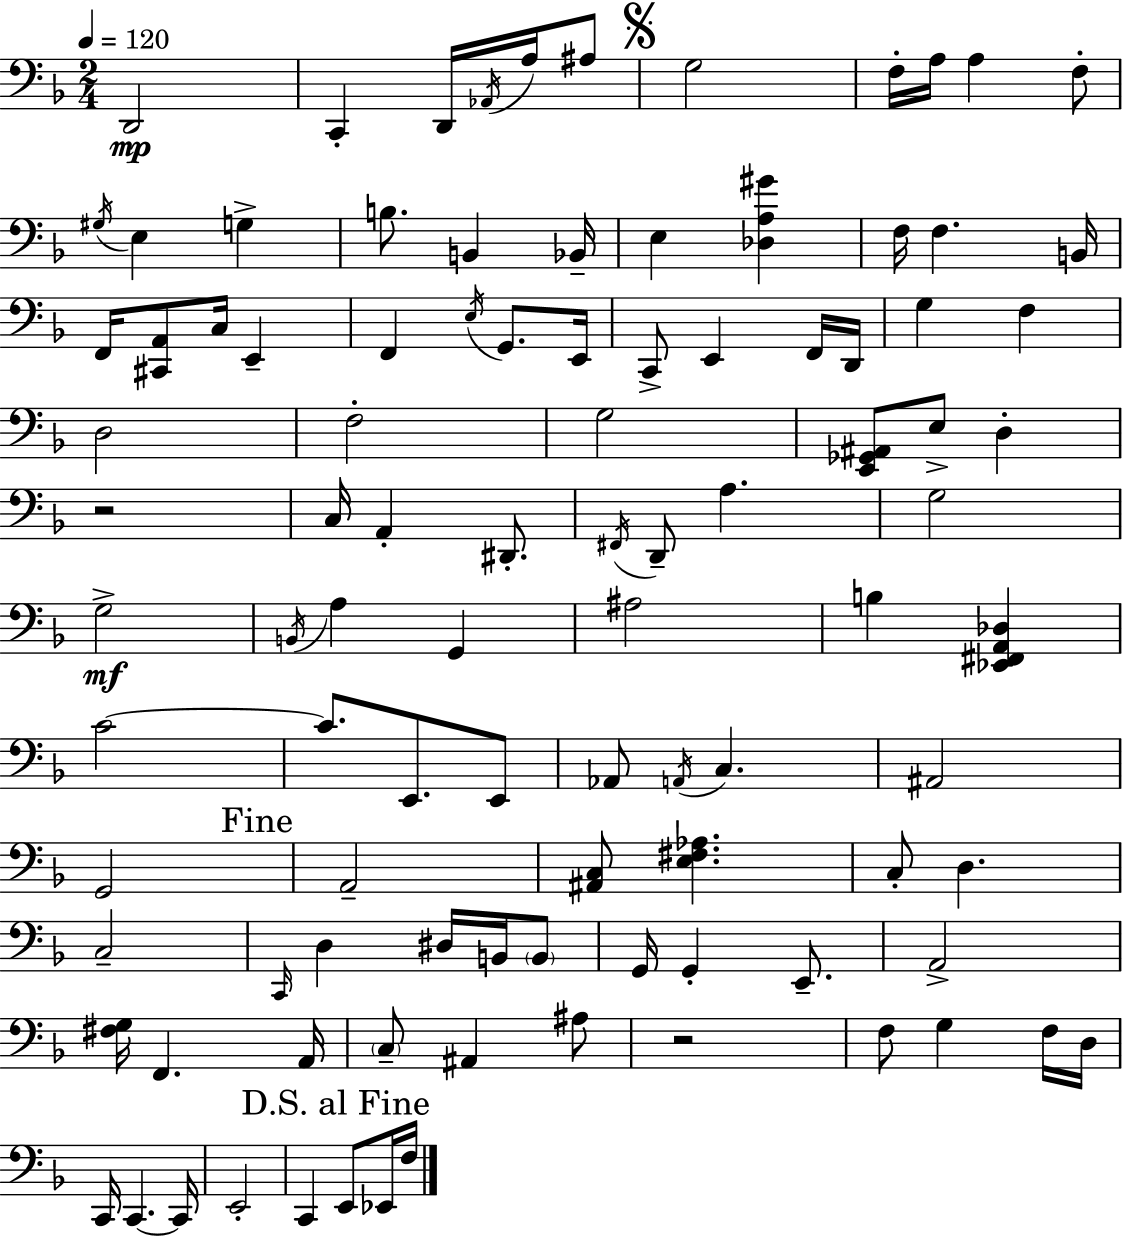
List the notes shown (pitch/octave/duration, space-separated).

D2/h C2/q D2/s {Ab2/s} A3/s A#3/e G3/h F3/s A3/s A3/q F3/e {G#3/s} E3/q G3/q B3/e. B2/q Bb2/s E3/q [Db3,A3,G#4]/q F3/s F3/q. B2/s F2/s [C#2,A2]/e C3/s E2/q F2/q {E3/s} G2/e. E2/s C2/e E2/q F2/s D2/s G3/q F3/q D3/h F3/h G3/h [E2,Gb2,A#2]/e E3/e D3/q R/h C3/s A2/q D#2/e. {F#2/s} D2/e A3/q. G3/h G3/h {B2/s} A3/q G2/q A#3/h B3/q [Eb2,F#2,A2,Db3]/q C4/h C4/e. E2/e. E2/e Ab2/e {A2/s} C3/q. A#2/h G2/h A2/h [A#2,C3]/e [E3,F#3,Ab3]/q. C3/e D3/q. C3/h {C2/s} D3/q D#3/s B2/s B2/e G2/s G2/q E2/e. A2/h [F#3,G3]/s F2/q. A2/s C3/e A#2/q A#3/e R/h F3/e G3/q F3/s D3/s C2/s C2/q. C2/s E2/h C2/q E2/e Eb2/s F3/s